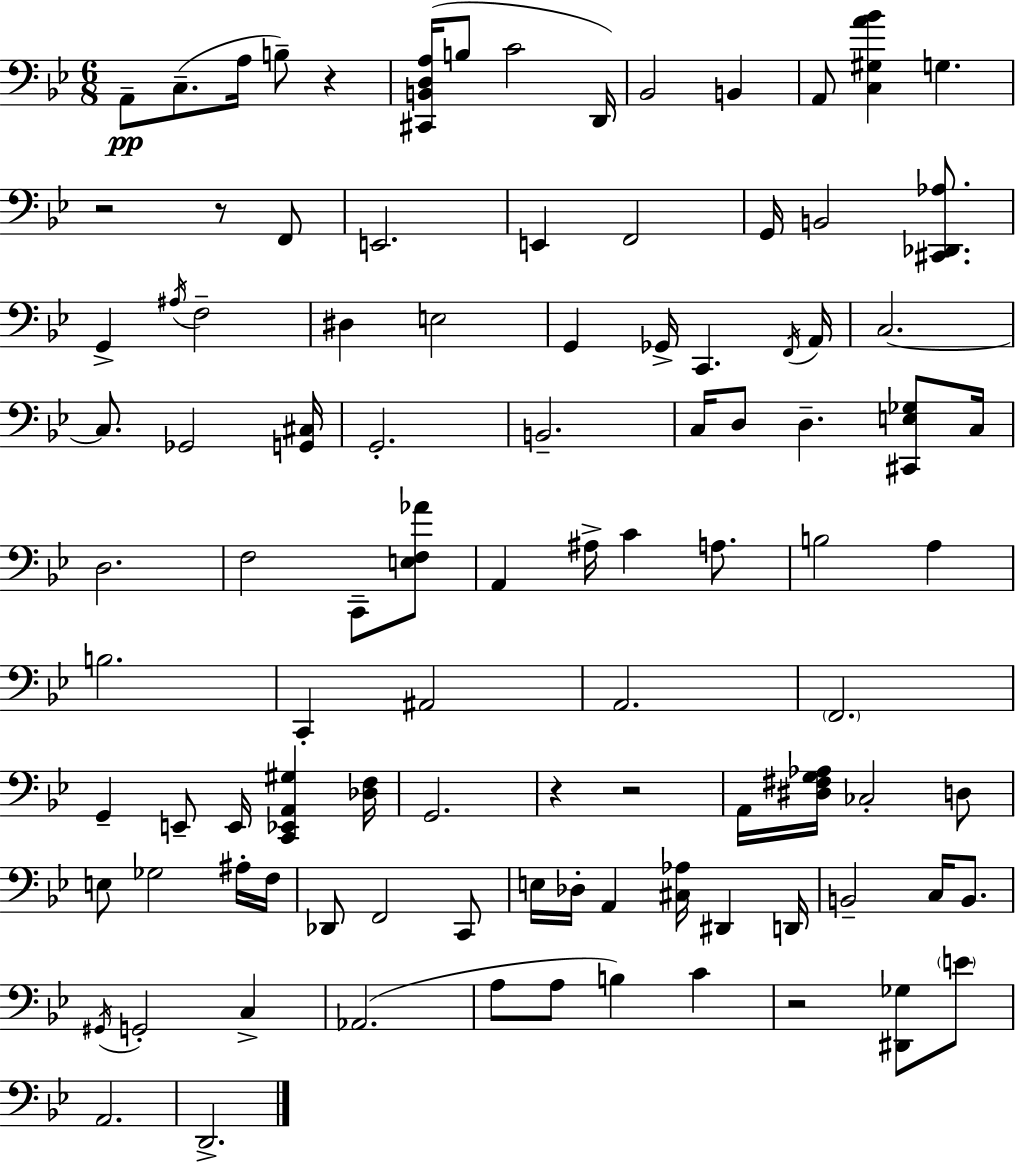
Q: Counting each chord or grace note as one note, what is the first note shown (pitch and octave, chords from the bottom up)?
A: A2